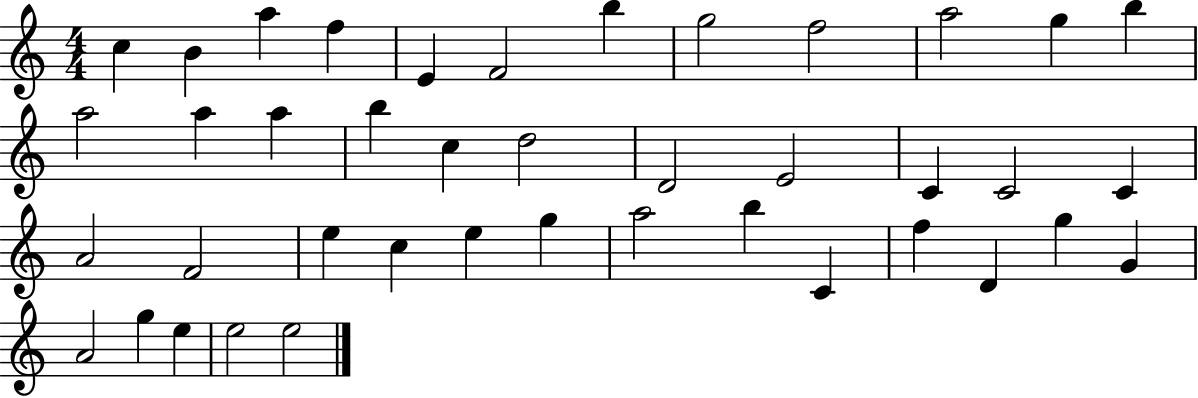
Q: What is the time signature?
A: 4/4